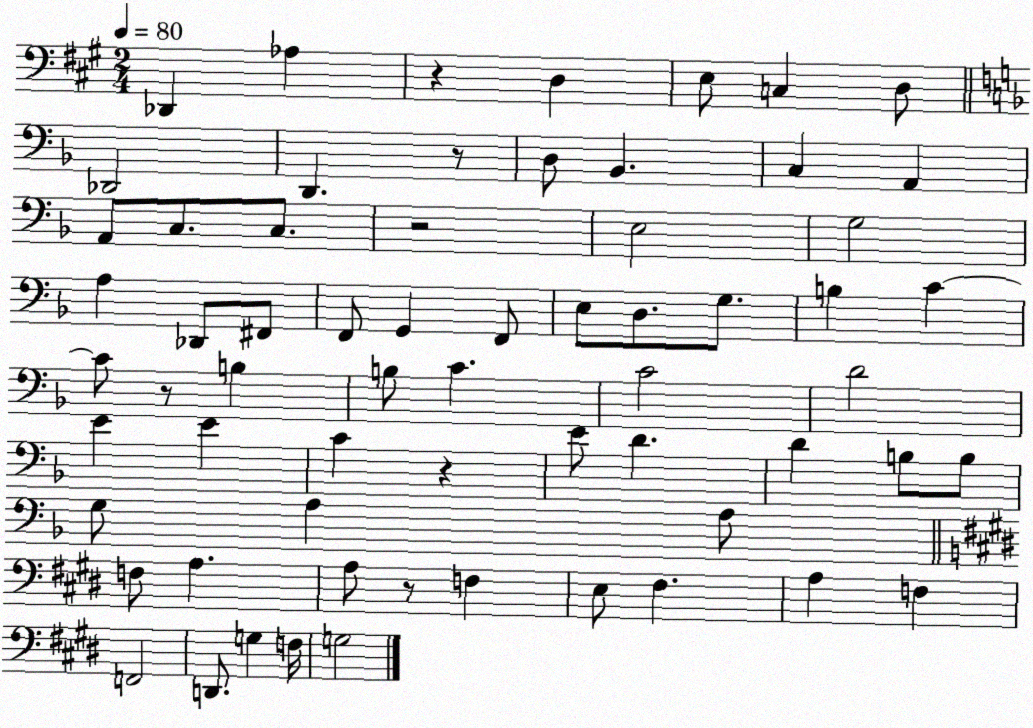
X:1
T:
M:2/4
L:1/8
Q:1/4=80
K:A clef=bass
_D,,2 _A,2 | z2 D,2 | E, =C,2 D, ||
K:F clef=bass
_D,,4 | D,,3 z | D, B,,3 | C,2 A,,2 |
A,, C,3/2 C,3/2 | z4 | E,4 | G,4 |
A,2 _D,, ^F,, | F,, G,,2 F,, | E, D,3/2 G,3/2 | =B,2 C2- |
C z =B,2 | =B, C3 | C4 | D4 |
E2 E2 | C2 z2 | E D3 | D2 =B, =B, |
G, A,2 A, ||
K:E clef=bass
=F, A,3 | A, z =F,2 | E, F,3 | A,2 =F,2 |
=F,,4 | =D,,3/2 =G,2 =F,/2 | =G,4 |]